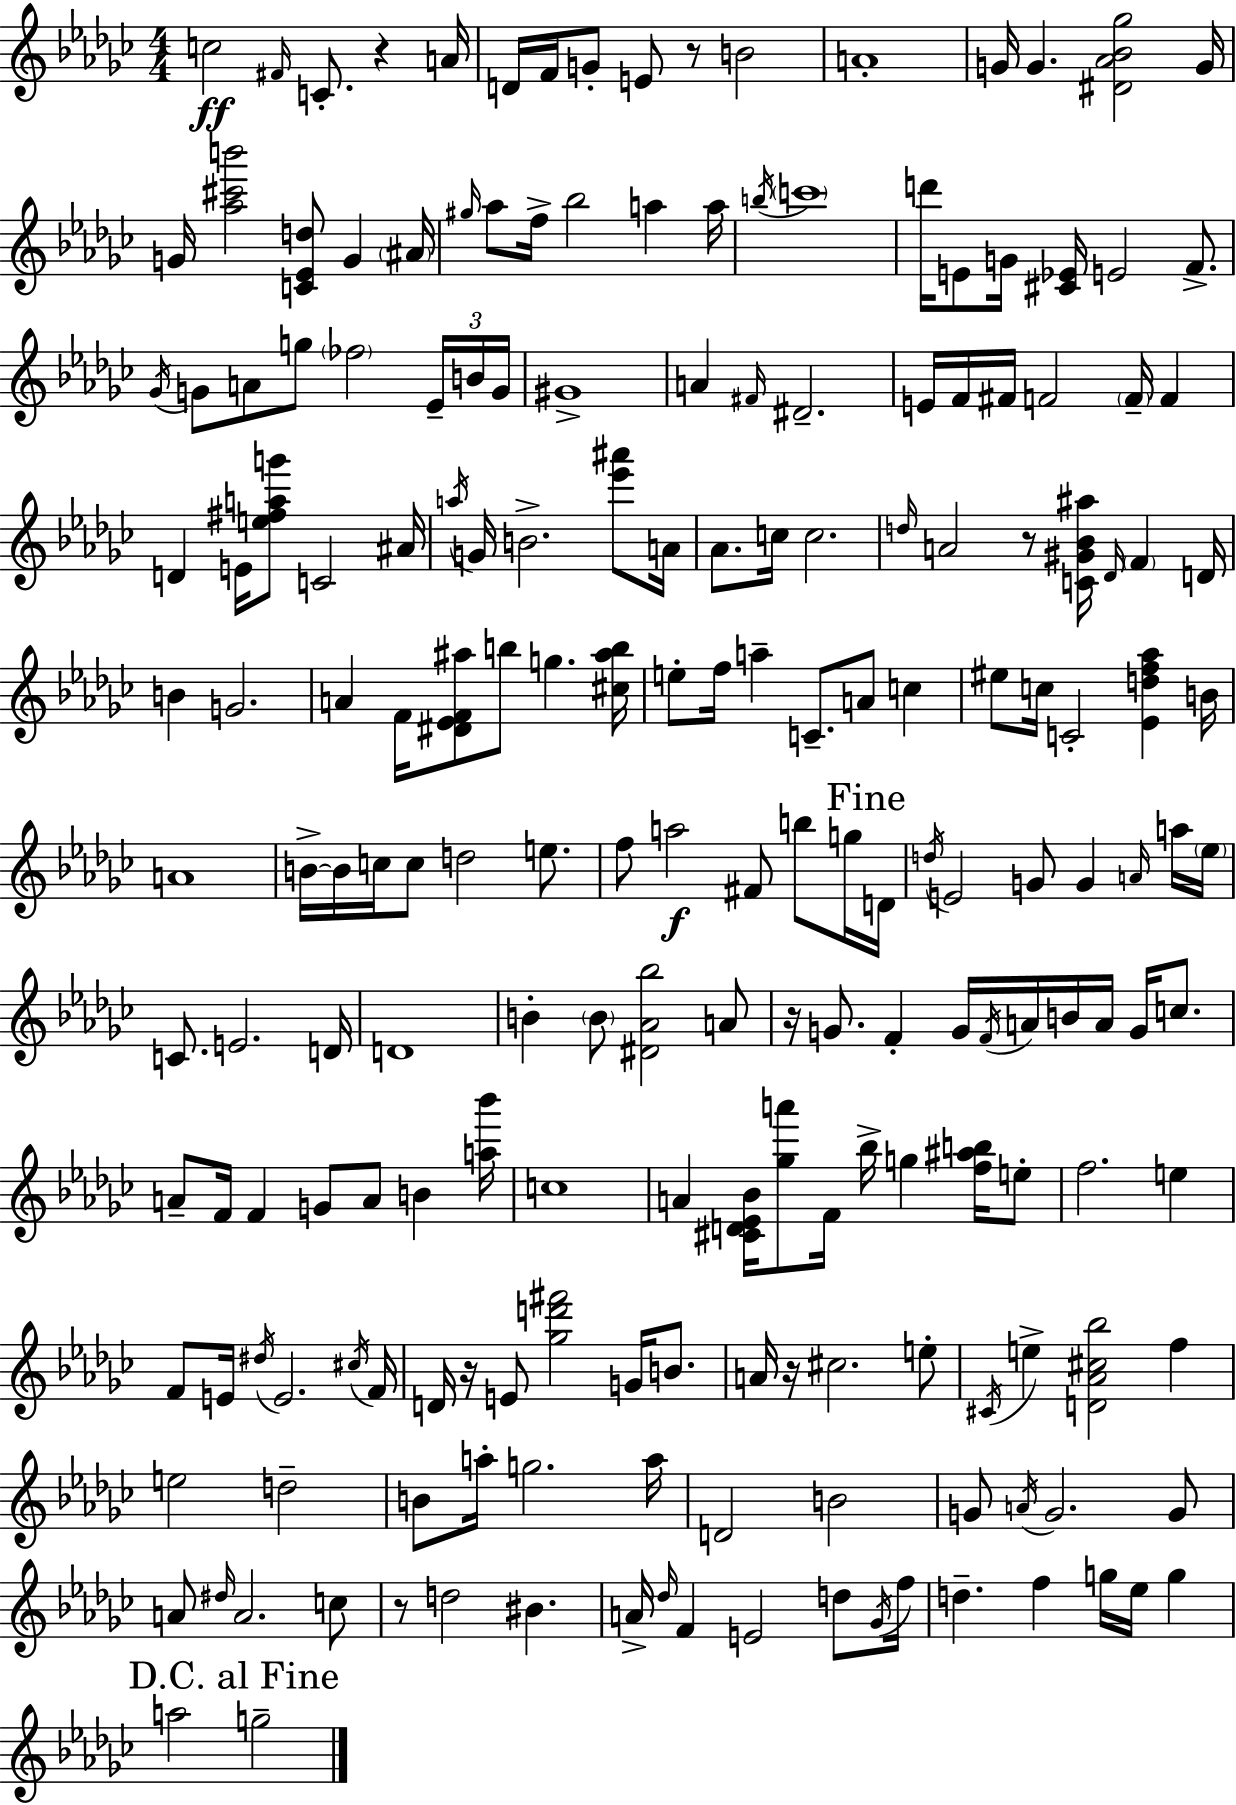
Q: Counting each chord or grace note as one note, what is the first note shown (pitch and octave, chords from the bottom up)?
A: C5